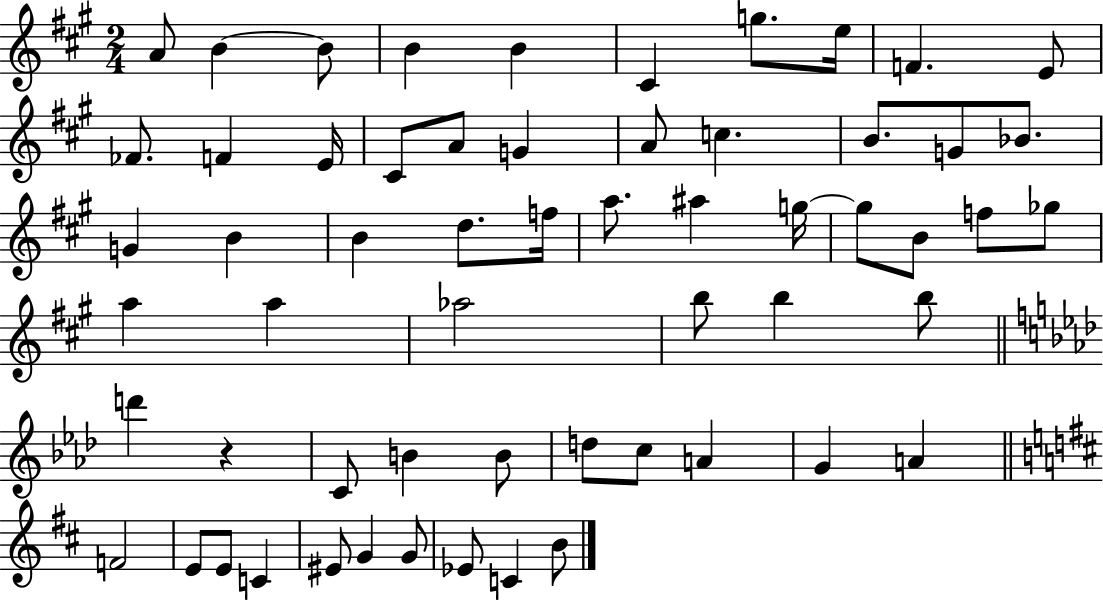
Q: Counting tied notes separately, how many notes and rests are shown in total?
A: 59